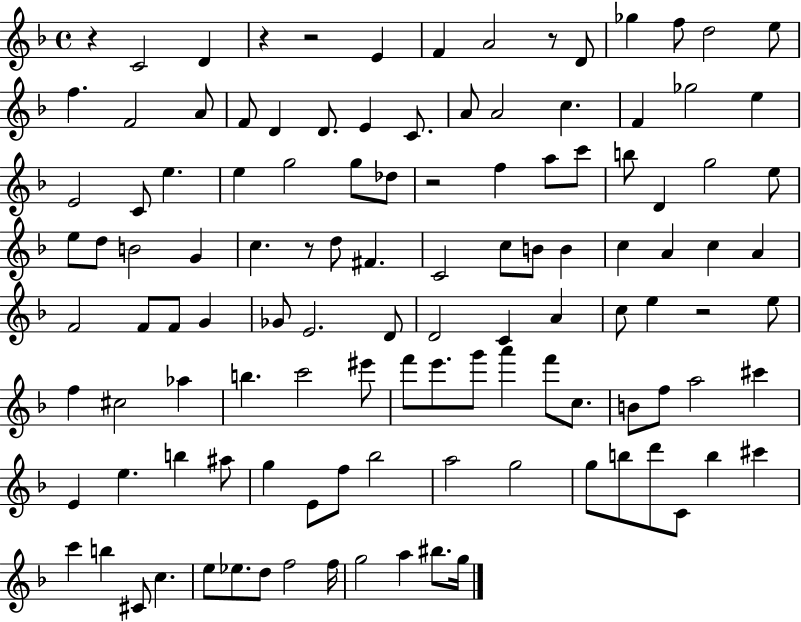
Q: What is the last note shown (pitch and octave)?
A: G5